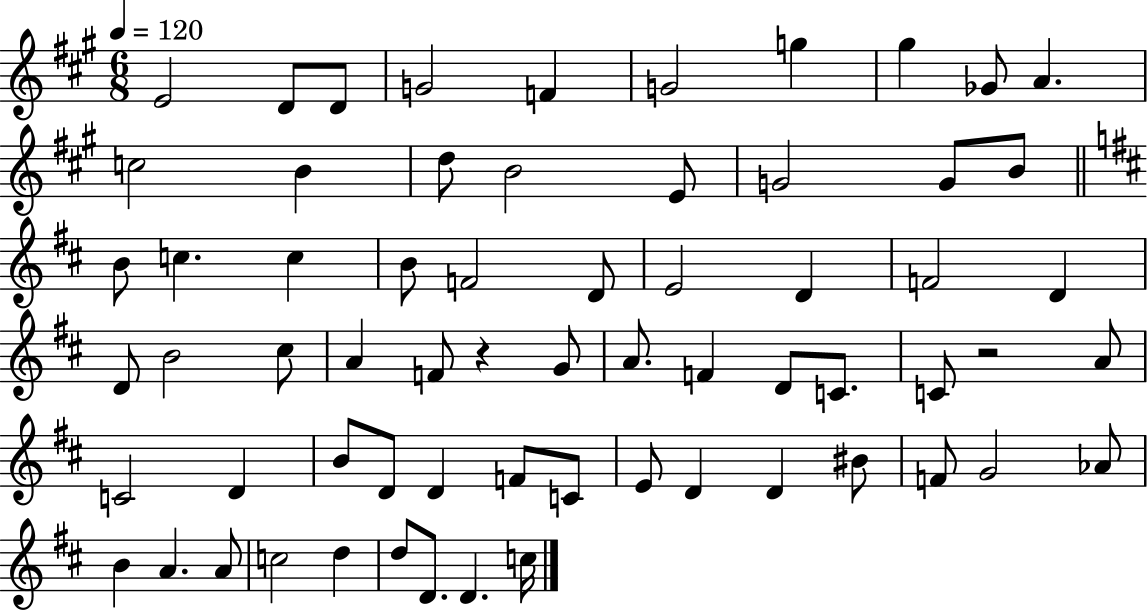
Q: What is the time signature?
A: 6/8